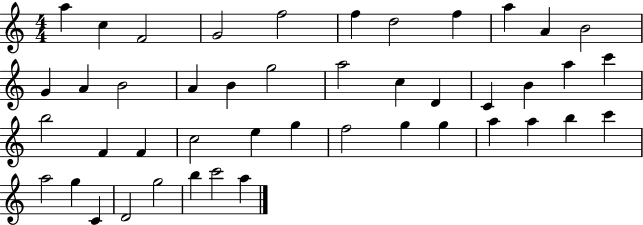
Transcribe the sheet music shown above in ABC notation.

X:1
T:
M:4/4
L:1/8
K:C
a2 c2 F4 | G4 f4 | f2 d4 f2 | a2 A2 B4 |
G2 A2 B4 | A2 B2 g4 | a4 c2 D2 | C2 B2 a2 c'2 |
b4 F2 F2 | c4 e2 g2 | f4 g2 g2 | a2 a2 b2 c'2 |
a4 g2 C2 | D4 g4 | b2 c'4 a2 |]